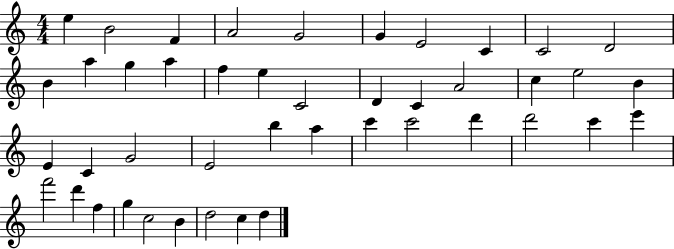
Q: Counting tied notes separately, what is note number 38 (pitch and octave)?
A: F5